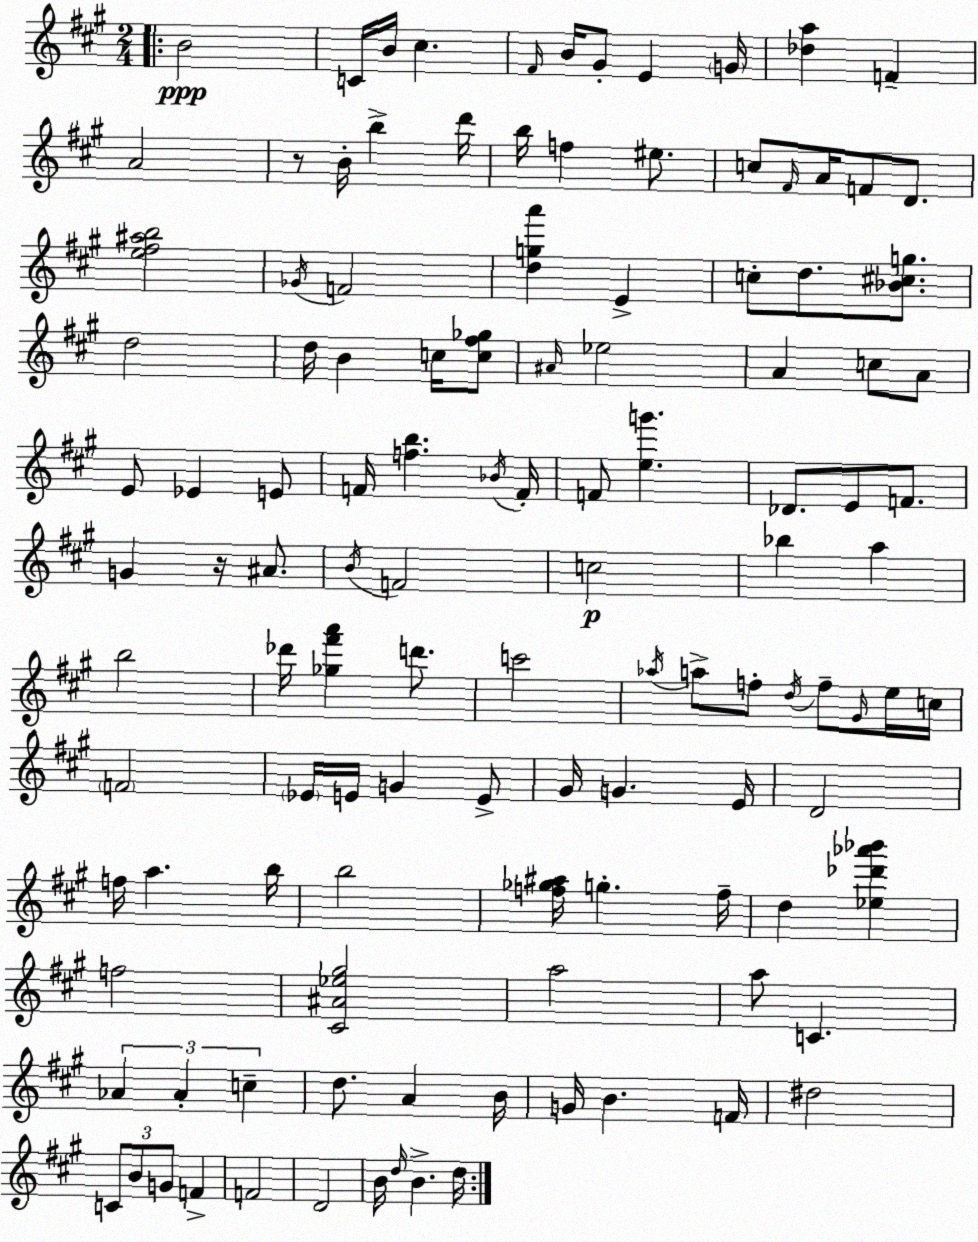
X:1
T:
M:2/4
L:1/8
K:A
|: !ppp!B4 | =C/2 B/2 ^c3 | {F/2} B/2 .G E2 =G/2 | [_da]2 !tenuto!=F2 |
A4 | z .B/2 !accent!b2 d'/2 | b/2 =f2 ^e3/2 | =c {F/2} A/2 =F D3/2 |
[ef^ab]4 | {/_G/2} =F4 | [d=ga']2 !accent!E2 | .=c d3/2 [_B^c=g]3/2 |
d4 | d/2 B2 =c/2 [=cf_g] | {^A/2} _e4 | A2 =c A |
E _E2 =E | =F/2 [=fb]3 {/_B/2} .=F/2 | =F [e=g']3 | _D3/2 E =F3/2 |
=G2 z/2 ^A3/2 | {/B/2} =F4 | !p!=c4 | _b2 a2 |
b4 | _d'/2 [_gf'a']2 =d'3/2 | =c'4 | {/_a/2} !accent!=a .=f {/d/2} !tenuto!=f {G/2} e/2 =c/2 |
=F4 | _E/2 =E/2 =G2 !accent!=E | G/2 =G3 E/2 | D4 |
=f/2 a3 b/2 | b4 | [=f_g^a]/2 .=g3 !tenuto!=f/2 | d2 [_e_d'_a'_b']2 |
=f4 | [C^A_eg]4 | a4 | a =C3 |
(3_A2 ._A2 !tenuto!=c2 | d3/2 A2 B/2 | =G/2 B3 =F/2 | ^d4 |
(3=C B =G !accent!=F2 | =F4 | D4 | B/2 {d/2} !accent!B3 d/2 :|